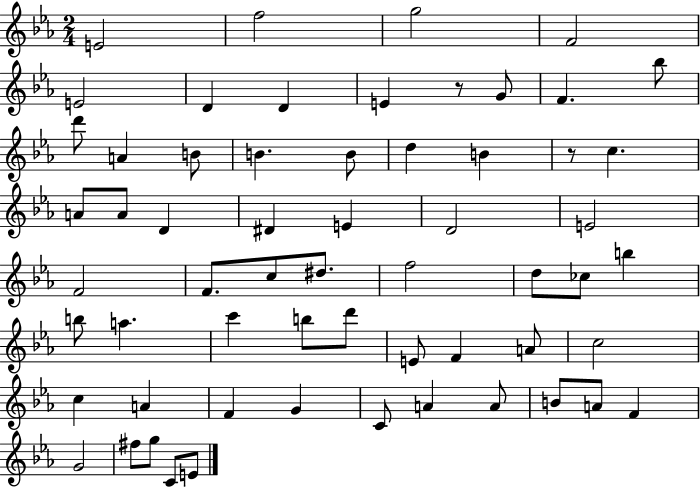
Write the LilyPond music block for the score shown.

{
  \clef treble
  \numericTimeSignature
  \time 2/4
  \key ees \major
  e'2 | f''2 | g''2 | f'2 | \break e'2 | d'4 d'4 | e'4 r8 g'8 | f'4. bes''8 | \break d'''8 a'4 b'8 | b'4. b'8 | d''4 b'4 | r8 c''4. | \break a'8 a'8 d'4 | dis'4 e'4 | d'2 | e'2 | \break f'2 | f'8. c''8 dis''8. | f''2 | d''8 ces''8 b''4 | \break b''8 a''4. | c'''4 b''8 d'''8 | e'8 f'4 a'8 | c''2 | \break c''4 a'4 | f'4 g'4 | c'8 a'4 a'8 | b'8 a'8 f'4 | \break g'2 | fis''8 g''8 c'8 e'8 | \bar "|."
}